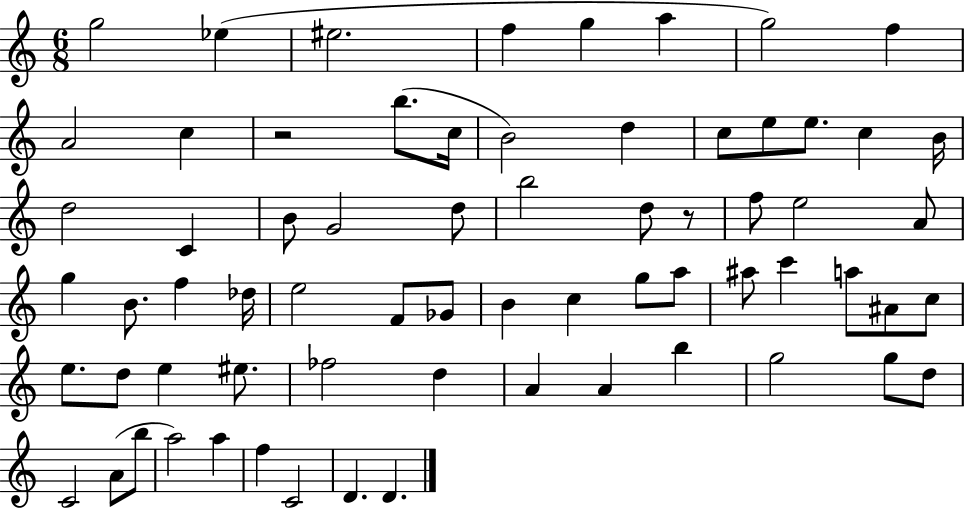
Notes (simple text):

G5/h Eb5/q E#5/h. F5/q G5/q A5/q G5/h F5/q A4/h C5/q R/h B5/e. C5/s B4/h D5/q C5/e E5/e E5/e. C5/q B4/s D5/h C4/q B4/e G4/h D5/e B5/h D5/e R/e F5/e E5/h A4/e G5/q B4/e. F5/q Db5/s E5/h F4/e Gb4/e B4/q C5/q G5/e A5/e A#5/e C6/q A5/e A#4/e C5/e E5/e. D5/e E5/q E#5/e. Fb5/h D5/q A4/q A4/q B5/q G5/h G5/e D5/e C4/h A4/e B5/e A5/h A5/q F5/q C4/h D4/q. D4/q.